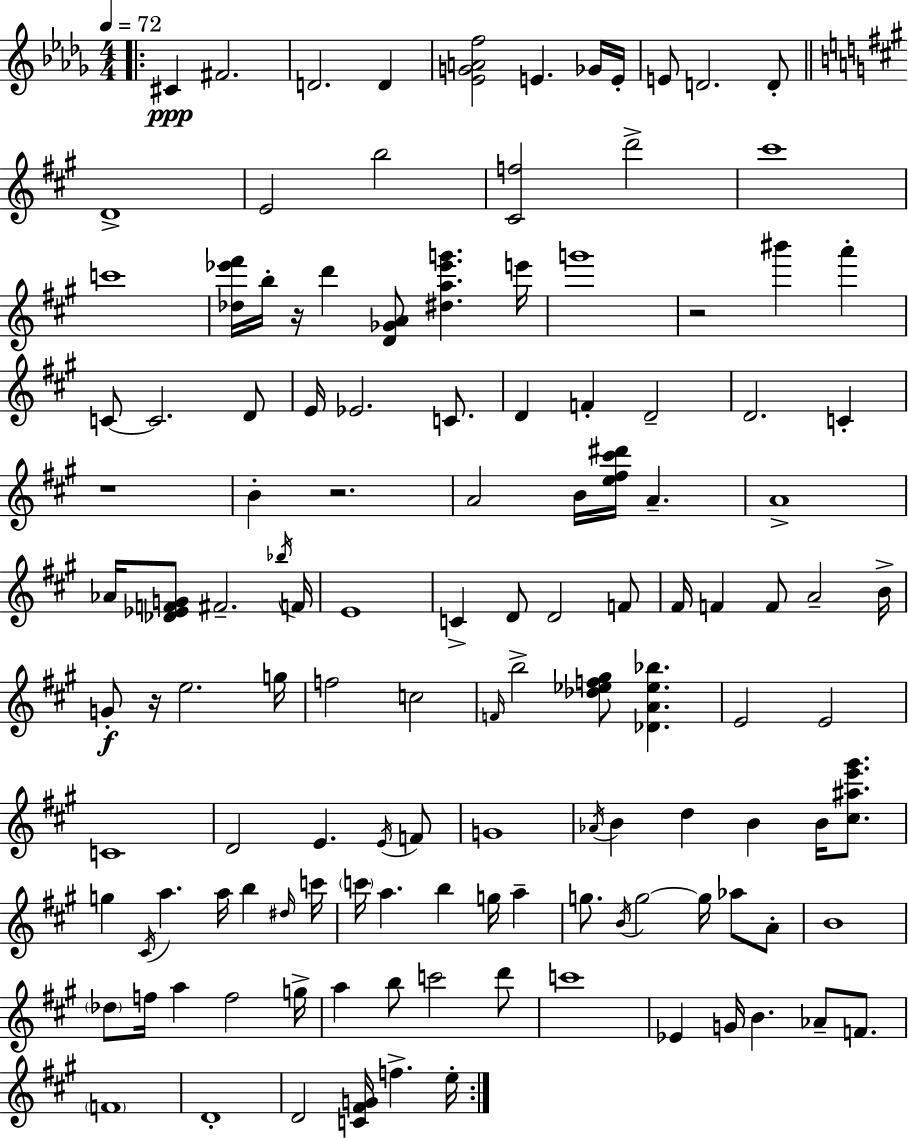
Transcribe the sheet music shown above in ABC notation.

X:1
T:
M:4/4
L:1/8
Q:1/4=72
K:Bbm
|: !ppp!^C2 ^F6 | =D6 =D2 | [E=G=Af]4 =E3 _G/2 .=E/2 | =E =D6 .=D ||
K:A
!accent!D8 | E4 b4 | [C=f]4 !accent!d'4 | c'8 |
=c'8 | [_d_e'f']/2 .b/2 z/2 =d'2 [=D_GA] [^da_e'=g']3 =e'/2 | =g'8 | z4 ^b'2 .a'2 |
=C- =C6 D | E/2 _E6 =C3/2 | D2 .=F2 !tenuto!D4 | D6 .=C2 |
z8 | .B2 z6 | A4 B/2 [efc'^d']/2 !tenuto!A3 | !accent!A8 |
_A/2 [_D_E=F=G] !tenuto!^F6 {/_b/2} =F/2 | E8 | !accent!=C2 D D4 =F | F/2 =F2 =F !tenuto!A4 !accent!B/2 |
!f!.=G z/2 e6 =g/2 | =f4 =c4 | {=F/2} !accent!b4 [_d_e=fg] [_DA_e_b]3 | E4 E4 |
=C8 | D4 E3 {/E/2} =F | =G8 | {/_A/2} B2 d2 B2 B/2 [c^ae'g']3/2 |
=g2 {/C/2} a3 a/2 b2 {^d/2} =c'/2 | =c'/2 a3 b2 =g/2 !tenuto!a2 | =g3/2 {/B/2} =g4- =g/2 _a .=A | B8 |
_d =f/2 a2 =f4 !accent!=g/2 | a2 b =c'4 d' | =c'8 | _E2 =G/2 B3 !tenuto!_A =F3/2 |
=F8 | .D8 | D4 [=CF=G]/2 !accent!=f3 .e/2 :|